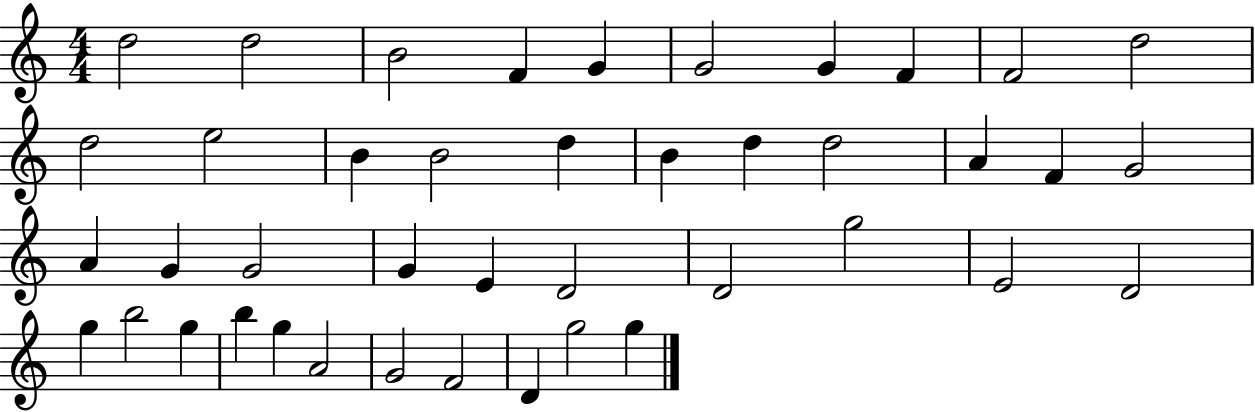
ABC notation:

X:1
T:
M:4/4
L:1/8
K:C
d4 d4 | B4 F2 G2 | G4 G2 F2 | F4 d4 |
d4 e4 | B2 B4 d2 | B2 d2 d4 | A2 F2 G4 |
A2 G2 G4 | G2 E2 D4 | D4 g4 | E4 D4 |
g2 b4 g2 | b2 g2 A4 | G4 F4 | D2 g4 g2 |]